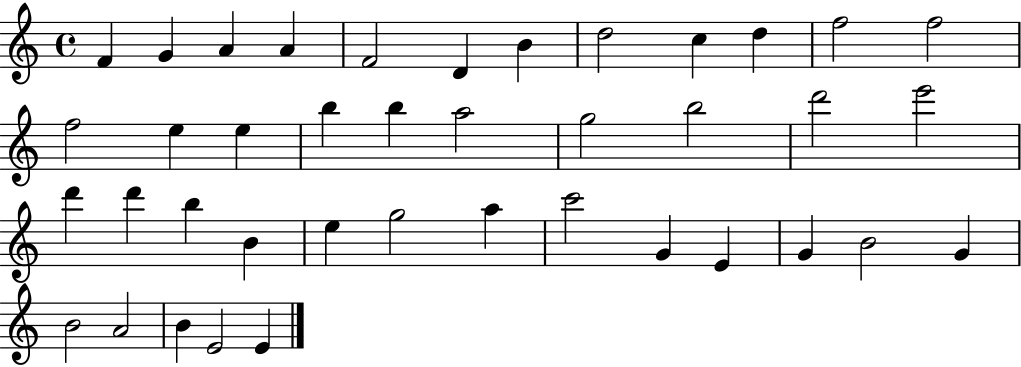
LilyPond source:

{
  \clef treble
  \time 4/4
  \defaultTimeSignature
  \key c \major
  f'4 g'4 a'4 a'4 | f'2 d'4 b'4 | d''2 c''4 d''4 | f''2 f''2 | \break f''2 e''4 e''4 | b''4 b''4 a''2 | g''2 b''2 | d'''2 e'''2 | \break d'''4 d'''4 b''4 b'4 | e''4 g''2 a''4 | c'''2 g'4 e'4 | g'4 b'2 g'4 | \break b'2 a'2 | b'4 e'2 e'4 | \bar "|."
}